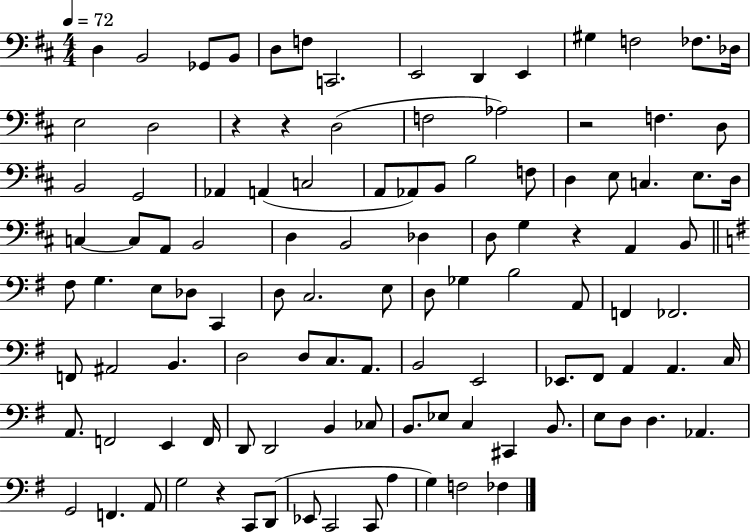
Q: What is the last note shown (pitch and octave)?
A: Fb3